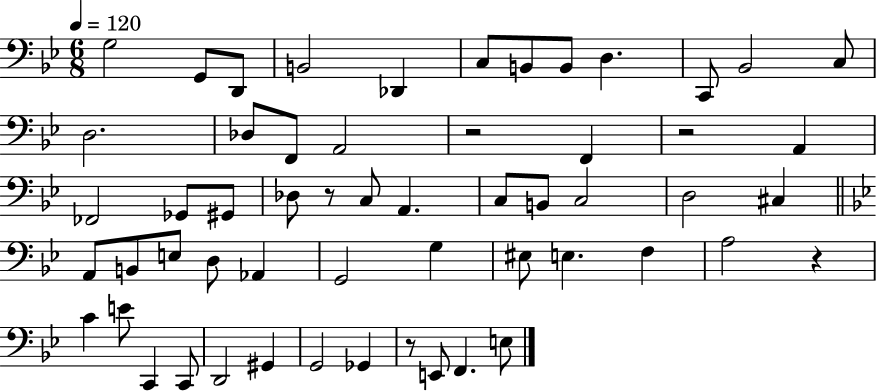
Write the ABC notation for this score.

X:1
T:
M:6/8
L:1/8
Q:1/4=120
K:Bb clef=bass
G,4 G,, D,, | =B,,4 _D,,2 | C, =B,, =B,, D,3 | C,, B,,4 C, |
D,6 | _D, F,, A,,4 | z4 F,,2 | z4 A,,2 |
_F,,4 _G,, ^G,, | _D, z C, A,,3 | C, =B,, C,4 | D,4 ^C,2 ||
K:Gm clef=bass
A,, =B,, =E, D, _A,,2 | G,,4 G,2 | ^E, =E,3 F,2 | A,4 z2 |
C2 =E C,,2 C,, | D,,4 ^G,,2 | G,,4 _G,,2 | z =E,, F,,3 =E, |]